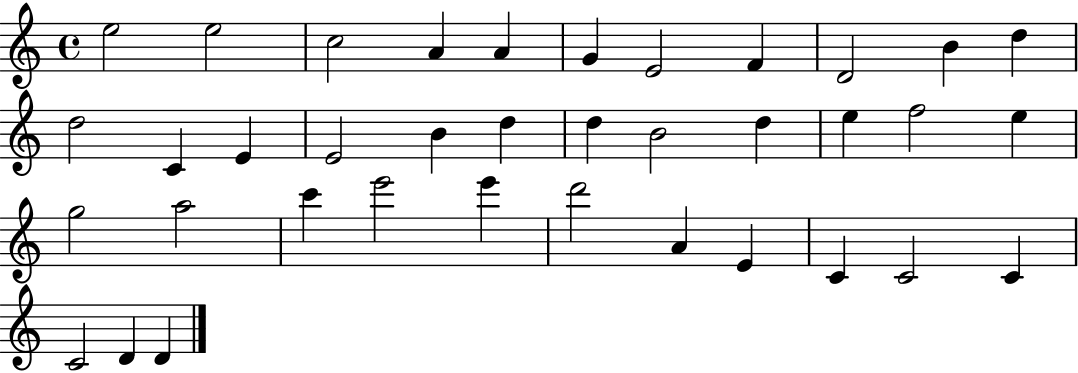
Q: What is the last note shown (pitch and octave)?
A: D4